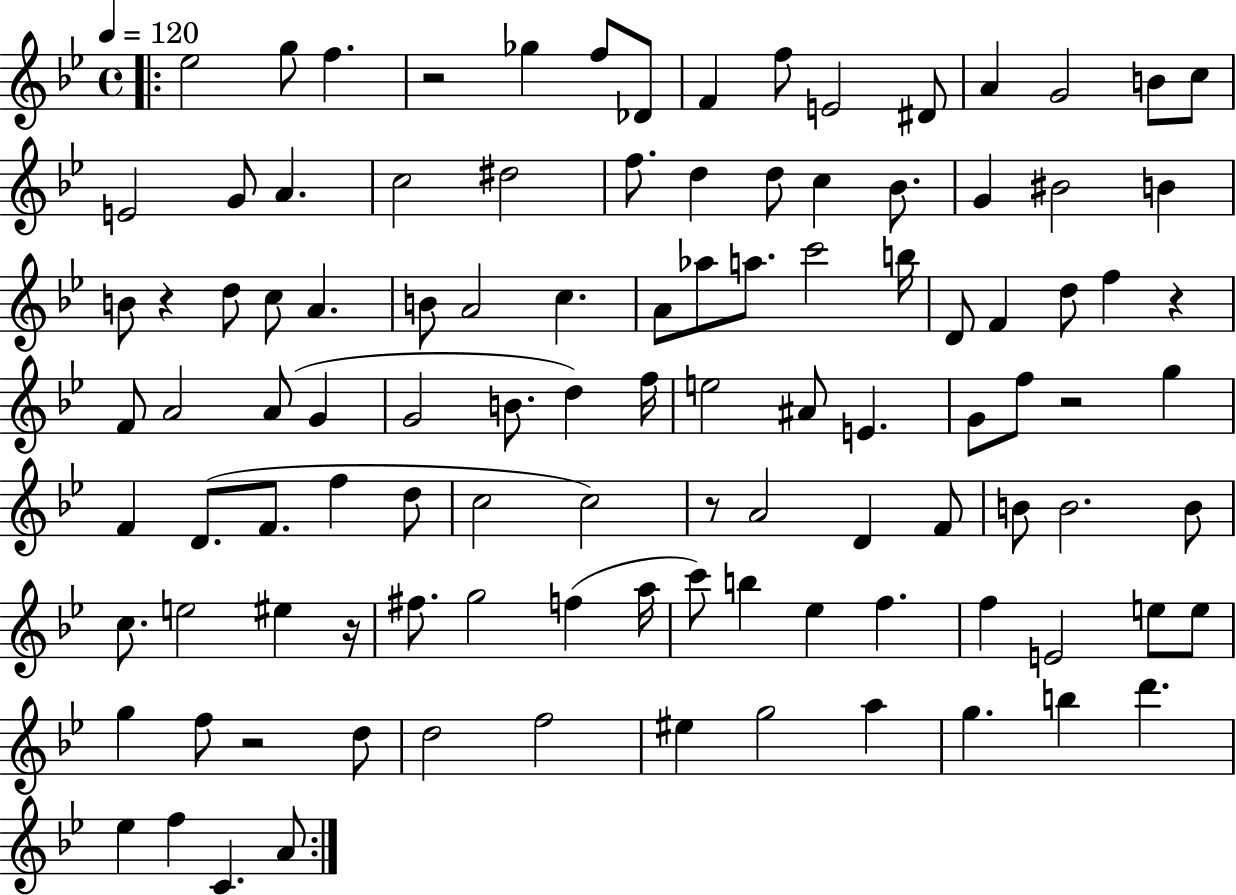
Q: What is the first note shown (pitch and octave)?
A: Eb5